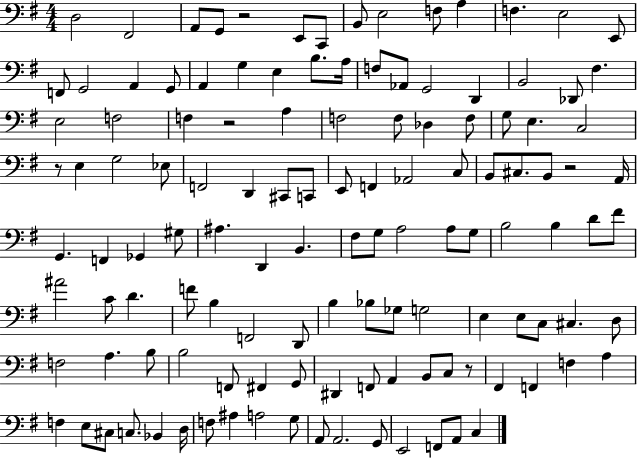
{
  \clef bass
  \numericTimeSignature
  \time 4/4
  \key g \major
  d2 fis,2 | a,8 g,8 r2 e,8 c,8 | b,8 e2 f8 a4 | f4. e2 e,8 | \break f,8 g,2 a,4 g,8 | a,4 g4 e4 b8. a16 | f8 aes,8 g,2 d,4 | b,2 des,8 fis4. | \break e2 f2 | f4 r2 a4 | f2 f8 des4 f8 | g8 e4. c2 | \break r8 e4 g2 ees8 | f,2 d,4 cis,8 c,8 | e,8 f,4 aes,2 c8 | b,8 cis8. b,8 r2 a,16 | \break g,4. f,4 ges,4 gis8 | ais4. d,4 b,4. | fis8 g8 a2 a8 g8 | b2 b4 d'8 fis'8 | \break ais'2 c'8 d'4. | f'8 b4 f,2 d,8 | b4 bes8 ges8 g2 | e4 e8 c8 cis4. d8 | \break f2 a4. b8 | b2 f,8 fis,4 g,8 | dis,4 f,8 a,4 b,8 c8 r8 | fis,4 f,4 f4 a4 | \break f4 e8 cis8 c8. bes,4 d16 | f8 ais4 a2 g8 | a,8 a,2. g,8 | e,2 f,8 a,8 c4 | \break \bar "|."
}